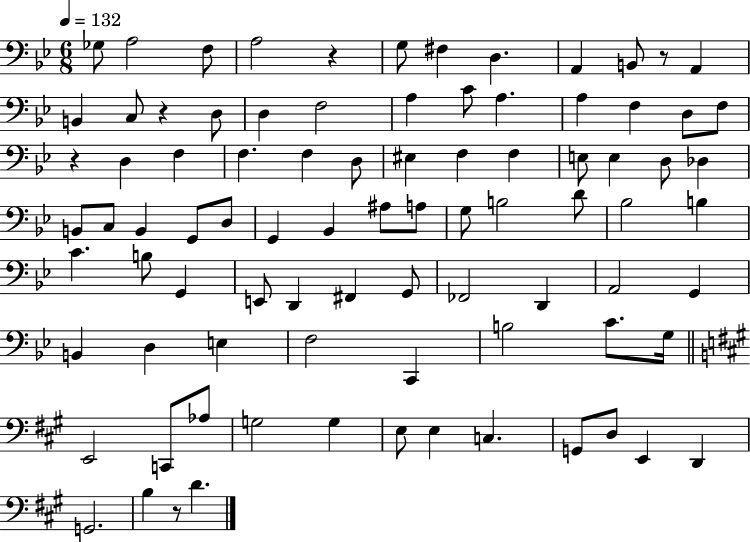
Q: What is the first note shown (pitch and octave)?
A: Gb3